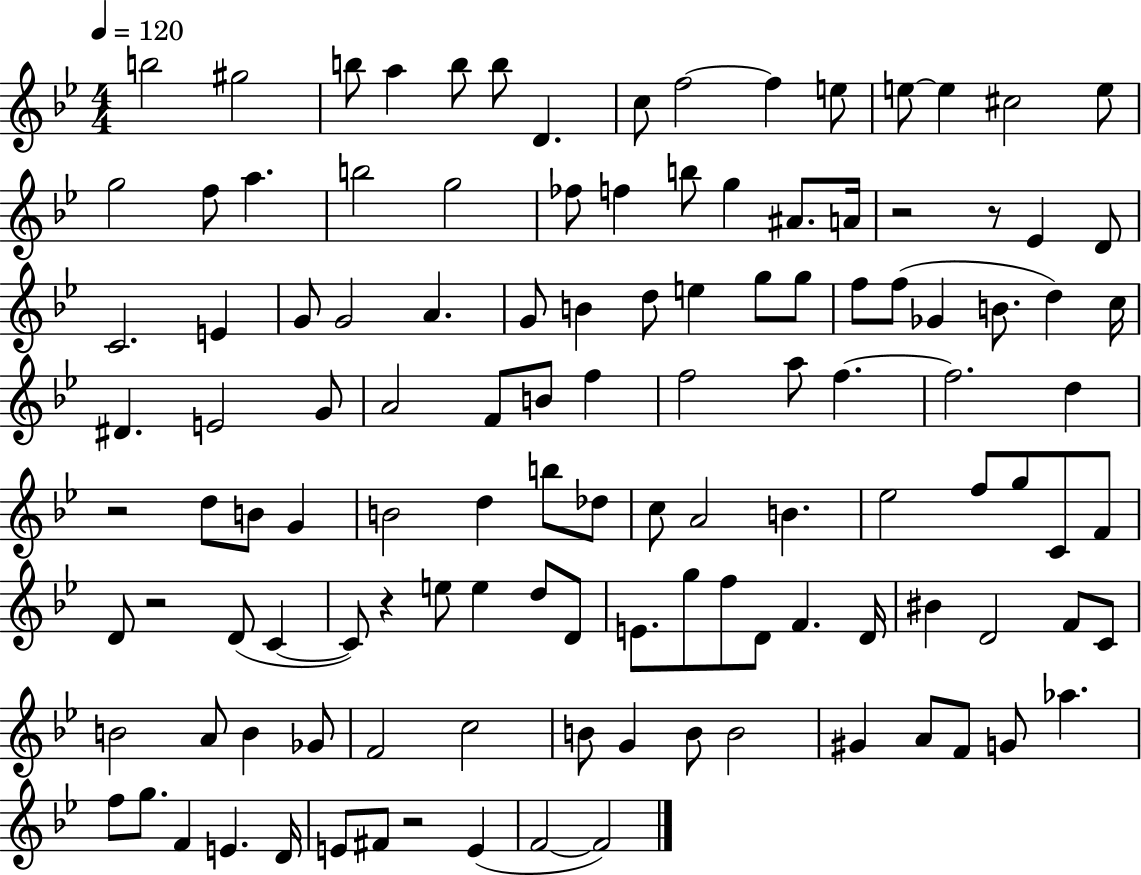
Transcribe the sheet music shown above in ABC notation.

X:1
T:
M:4/4
L:1/8
Q:1/4=120
K:Bb
=b4 ^g4 | =b a2 =b =b D3 | c f4- f2 =e | =e- =e2 ^c4 =e |
g4 f a3 | =b4 g4 | _f =f2 =b g2 ^A3/2 =A/2 | z4 z E2 D |
C6 =E2 | G G4 A3 | G =B2 d =e2 g g | f (f _G2 =B3/2 d2) c/2 |
^D3 =E4 G | A4 F =B f2 | f4 a f3- | f6 d2 |
z4 d =B G2 | =B4 d2 =b _d | c A4 =B3 | e4 f g C F |
D z4 (D C2- | C) z2 =e =e2 d D | =E3/2 g f D F3 D/2 | ^B2 D4 F C |
=B4 A =B2 _G | F4 c4 | =B G2 =B =B4 | ^G2 A F =G _a3 |
f g3/2 F2 =E3 D/2 | =E ^F z4 (=E2 | F4- F4) |]